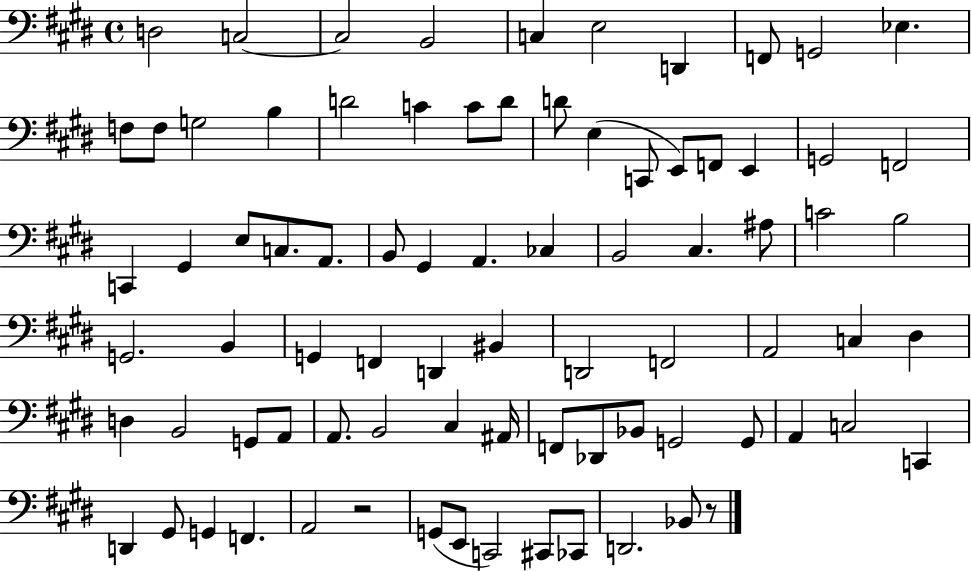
X:1
T:
M:C
L:1/8
K:E clef=bass
=D,4 =C,4- | =C,4 B,,4 | =C,2 E,4 =D,,2 | =F,, =G,,4 _E,3 |
=F, =F, =G,4 B,2 | =D4 =C2 =C =D | =D (E,2 =C,, E,,) =F,, E,,2 | =G,,4 =F,,4 |
=C,,2 G,,2 E, =C,3/2 A,,3/2 | B,, G,,2 A,,3 _C,2 | B,,4 C,3 ^A, | =C4 B,4 |
=G,,6 B,,2 | =G,,2 =F,,2 =D,,2 ^B,,2 | =D,,4 =F,,4 | A,,4 =C,2 D,2 |
=D,2 B,,4 =G,, A,, | A,,3/2 B,,4 C,2 ^A,,/2 | =F,, _D,, _B,, =G,,4 =G,, | A,,2 =C,4 =C,,2 |
=D,,2 G,, =G,,2 =F,,3 | A,,4 z4 | (=G,, E,, =C,,4) ^C,, _C,, | =D,,6 _B,, z |]